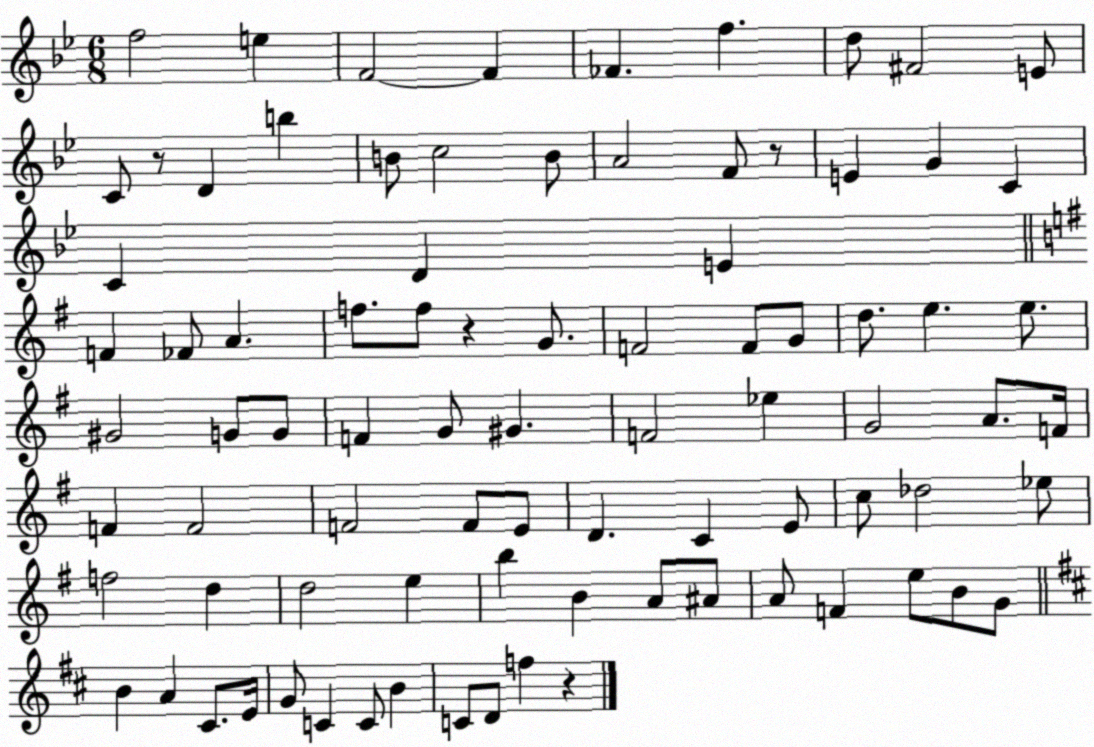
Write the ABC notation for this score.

X:1
T:
M:6/8
L:1/8
K:Bb
f4 =e2 | F4- F2 | _F3 =f3 | d ^F4 =E |
C z D2 =b2 | =B c4 =B | A4 F z | =E2 G2 C2 |
C2 D2 =E2 ||
K:G
=F2 _F A3 | =f3/2 =f z2 G3/2 | =F4 =F G | d3/2 e3 e3/2 |
^G4 =G =G | =F2 G ^G3 | =F4 _e2 | G4 A3/2 =F/2 |
=F2 =F4 | =F4 =F E | D3 C2 E | c _d4 _e |
=f4 d2 | d4 e2 | b2 B2 A ^A | A =F2 e B G ||
K:D
B2 A2 C3/2 E/2 | G =C2 =C B2 | =C D =f2 z2 |]